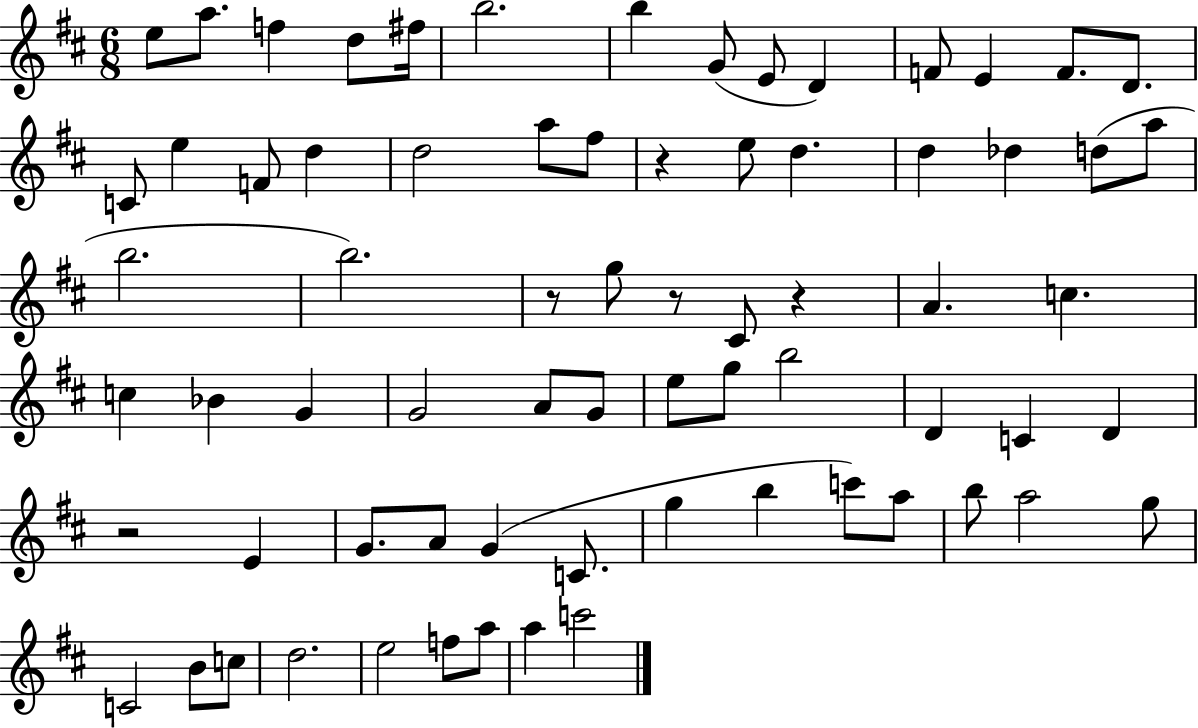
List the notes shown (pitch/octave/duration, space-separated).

E5/e A5/e. F5/q D5/e F#5/s B5/h. B5/q G4/e E4/e D4/q F4/e E4/q F4/e. D4/e. C4/e E5/q F4/e D5/q D5/h A5/e F#5/e R/q E5/e D5/q. D5/q Db5/q D5/e A5/e B5/h. B5/h. R/e G5/e R/e C#4/e R/q A4/q. C5/q. C5/q Bb4/q G4/q G4/h A4/e G4/e E5/e G5/e B5/h D4/q C4/q D4/q R/h E4/q G4/e. A4/e G4/q C4/e. G5/q B5/q C6/e A5/e B5/e A5/h G5/e C4/h B4/e C5/e D5/h. E5/h F5/e A5/e A5/q C6/h